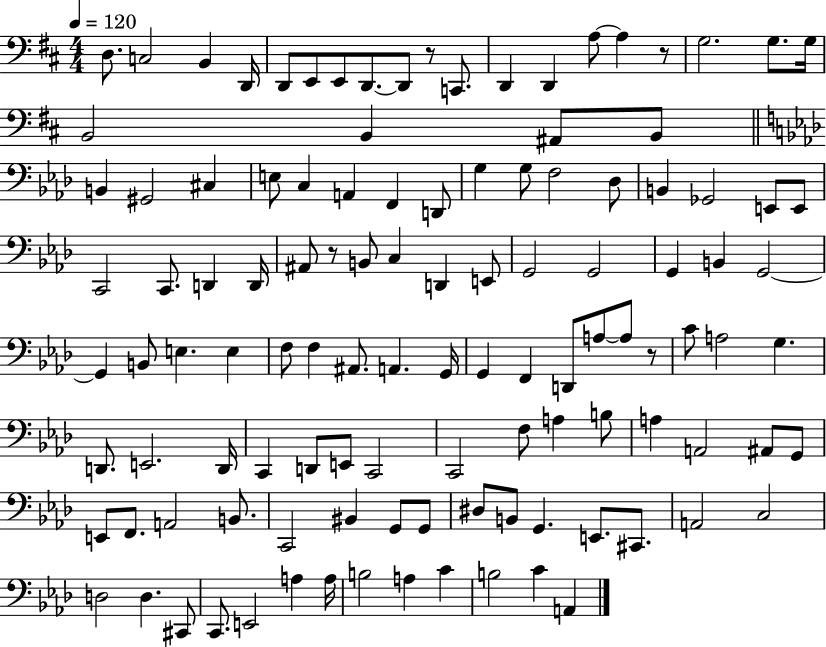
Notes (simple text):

D3/e. C3/h B2/q D2/s D2/e E2/e E2/e D2/e. D2/e R/e C2/e. D2/q D2/q A3/e A3/q R/e G3/h. G3/e. G3/s B2/h B2/q A#2/e B2/e B2/q G#2/h C#3/q E3/e C3/q A2/q F2/q D2/e G3/q G3/e F3/h Db3/e B2/q Gb2/h E2/e E2/e C2/h C2/e. D2/q D2/s A#2/e R/e B2/e C3/q D2/q E2/e G2/h G2/h G2/q B2/q G2/h G2/q B2/e E3/q. E3/q F3/e F3/q A#2/e. A2/q. G2/s G2/q F2/q D2/e A3/e A3/e R/e C4/e A3/h G3/q. D2/e. E2/h. D2/s C2/q D2/e E2/e C2/h C2/h F3/e A3/q B3/e A3/q A2/h A#2/e G2/e E2/e F2/e. A2/h B2/e. C2/h B#2/q G2/e G2/e D#3/e B2/e G2/q. E2/e. C#2/e. A2/h C3/h D3/h D3/q. C#2/e C2/e. E2/h A3/q A3/s B3/h A3/q C4/q B3/h C4/q A2/q